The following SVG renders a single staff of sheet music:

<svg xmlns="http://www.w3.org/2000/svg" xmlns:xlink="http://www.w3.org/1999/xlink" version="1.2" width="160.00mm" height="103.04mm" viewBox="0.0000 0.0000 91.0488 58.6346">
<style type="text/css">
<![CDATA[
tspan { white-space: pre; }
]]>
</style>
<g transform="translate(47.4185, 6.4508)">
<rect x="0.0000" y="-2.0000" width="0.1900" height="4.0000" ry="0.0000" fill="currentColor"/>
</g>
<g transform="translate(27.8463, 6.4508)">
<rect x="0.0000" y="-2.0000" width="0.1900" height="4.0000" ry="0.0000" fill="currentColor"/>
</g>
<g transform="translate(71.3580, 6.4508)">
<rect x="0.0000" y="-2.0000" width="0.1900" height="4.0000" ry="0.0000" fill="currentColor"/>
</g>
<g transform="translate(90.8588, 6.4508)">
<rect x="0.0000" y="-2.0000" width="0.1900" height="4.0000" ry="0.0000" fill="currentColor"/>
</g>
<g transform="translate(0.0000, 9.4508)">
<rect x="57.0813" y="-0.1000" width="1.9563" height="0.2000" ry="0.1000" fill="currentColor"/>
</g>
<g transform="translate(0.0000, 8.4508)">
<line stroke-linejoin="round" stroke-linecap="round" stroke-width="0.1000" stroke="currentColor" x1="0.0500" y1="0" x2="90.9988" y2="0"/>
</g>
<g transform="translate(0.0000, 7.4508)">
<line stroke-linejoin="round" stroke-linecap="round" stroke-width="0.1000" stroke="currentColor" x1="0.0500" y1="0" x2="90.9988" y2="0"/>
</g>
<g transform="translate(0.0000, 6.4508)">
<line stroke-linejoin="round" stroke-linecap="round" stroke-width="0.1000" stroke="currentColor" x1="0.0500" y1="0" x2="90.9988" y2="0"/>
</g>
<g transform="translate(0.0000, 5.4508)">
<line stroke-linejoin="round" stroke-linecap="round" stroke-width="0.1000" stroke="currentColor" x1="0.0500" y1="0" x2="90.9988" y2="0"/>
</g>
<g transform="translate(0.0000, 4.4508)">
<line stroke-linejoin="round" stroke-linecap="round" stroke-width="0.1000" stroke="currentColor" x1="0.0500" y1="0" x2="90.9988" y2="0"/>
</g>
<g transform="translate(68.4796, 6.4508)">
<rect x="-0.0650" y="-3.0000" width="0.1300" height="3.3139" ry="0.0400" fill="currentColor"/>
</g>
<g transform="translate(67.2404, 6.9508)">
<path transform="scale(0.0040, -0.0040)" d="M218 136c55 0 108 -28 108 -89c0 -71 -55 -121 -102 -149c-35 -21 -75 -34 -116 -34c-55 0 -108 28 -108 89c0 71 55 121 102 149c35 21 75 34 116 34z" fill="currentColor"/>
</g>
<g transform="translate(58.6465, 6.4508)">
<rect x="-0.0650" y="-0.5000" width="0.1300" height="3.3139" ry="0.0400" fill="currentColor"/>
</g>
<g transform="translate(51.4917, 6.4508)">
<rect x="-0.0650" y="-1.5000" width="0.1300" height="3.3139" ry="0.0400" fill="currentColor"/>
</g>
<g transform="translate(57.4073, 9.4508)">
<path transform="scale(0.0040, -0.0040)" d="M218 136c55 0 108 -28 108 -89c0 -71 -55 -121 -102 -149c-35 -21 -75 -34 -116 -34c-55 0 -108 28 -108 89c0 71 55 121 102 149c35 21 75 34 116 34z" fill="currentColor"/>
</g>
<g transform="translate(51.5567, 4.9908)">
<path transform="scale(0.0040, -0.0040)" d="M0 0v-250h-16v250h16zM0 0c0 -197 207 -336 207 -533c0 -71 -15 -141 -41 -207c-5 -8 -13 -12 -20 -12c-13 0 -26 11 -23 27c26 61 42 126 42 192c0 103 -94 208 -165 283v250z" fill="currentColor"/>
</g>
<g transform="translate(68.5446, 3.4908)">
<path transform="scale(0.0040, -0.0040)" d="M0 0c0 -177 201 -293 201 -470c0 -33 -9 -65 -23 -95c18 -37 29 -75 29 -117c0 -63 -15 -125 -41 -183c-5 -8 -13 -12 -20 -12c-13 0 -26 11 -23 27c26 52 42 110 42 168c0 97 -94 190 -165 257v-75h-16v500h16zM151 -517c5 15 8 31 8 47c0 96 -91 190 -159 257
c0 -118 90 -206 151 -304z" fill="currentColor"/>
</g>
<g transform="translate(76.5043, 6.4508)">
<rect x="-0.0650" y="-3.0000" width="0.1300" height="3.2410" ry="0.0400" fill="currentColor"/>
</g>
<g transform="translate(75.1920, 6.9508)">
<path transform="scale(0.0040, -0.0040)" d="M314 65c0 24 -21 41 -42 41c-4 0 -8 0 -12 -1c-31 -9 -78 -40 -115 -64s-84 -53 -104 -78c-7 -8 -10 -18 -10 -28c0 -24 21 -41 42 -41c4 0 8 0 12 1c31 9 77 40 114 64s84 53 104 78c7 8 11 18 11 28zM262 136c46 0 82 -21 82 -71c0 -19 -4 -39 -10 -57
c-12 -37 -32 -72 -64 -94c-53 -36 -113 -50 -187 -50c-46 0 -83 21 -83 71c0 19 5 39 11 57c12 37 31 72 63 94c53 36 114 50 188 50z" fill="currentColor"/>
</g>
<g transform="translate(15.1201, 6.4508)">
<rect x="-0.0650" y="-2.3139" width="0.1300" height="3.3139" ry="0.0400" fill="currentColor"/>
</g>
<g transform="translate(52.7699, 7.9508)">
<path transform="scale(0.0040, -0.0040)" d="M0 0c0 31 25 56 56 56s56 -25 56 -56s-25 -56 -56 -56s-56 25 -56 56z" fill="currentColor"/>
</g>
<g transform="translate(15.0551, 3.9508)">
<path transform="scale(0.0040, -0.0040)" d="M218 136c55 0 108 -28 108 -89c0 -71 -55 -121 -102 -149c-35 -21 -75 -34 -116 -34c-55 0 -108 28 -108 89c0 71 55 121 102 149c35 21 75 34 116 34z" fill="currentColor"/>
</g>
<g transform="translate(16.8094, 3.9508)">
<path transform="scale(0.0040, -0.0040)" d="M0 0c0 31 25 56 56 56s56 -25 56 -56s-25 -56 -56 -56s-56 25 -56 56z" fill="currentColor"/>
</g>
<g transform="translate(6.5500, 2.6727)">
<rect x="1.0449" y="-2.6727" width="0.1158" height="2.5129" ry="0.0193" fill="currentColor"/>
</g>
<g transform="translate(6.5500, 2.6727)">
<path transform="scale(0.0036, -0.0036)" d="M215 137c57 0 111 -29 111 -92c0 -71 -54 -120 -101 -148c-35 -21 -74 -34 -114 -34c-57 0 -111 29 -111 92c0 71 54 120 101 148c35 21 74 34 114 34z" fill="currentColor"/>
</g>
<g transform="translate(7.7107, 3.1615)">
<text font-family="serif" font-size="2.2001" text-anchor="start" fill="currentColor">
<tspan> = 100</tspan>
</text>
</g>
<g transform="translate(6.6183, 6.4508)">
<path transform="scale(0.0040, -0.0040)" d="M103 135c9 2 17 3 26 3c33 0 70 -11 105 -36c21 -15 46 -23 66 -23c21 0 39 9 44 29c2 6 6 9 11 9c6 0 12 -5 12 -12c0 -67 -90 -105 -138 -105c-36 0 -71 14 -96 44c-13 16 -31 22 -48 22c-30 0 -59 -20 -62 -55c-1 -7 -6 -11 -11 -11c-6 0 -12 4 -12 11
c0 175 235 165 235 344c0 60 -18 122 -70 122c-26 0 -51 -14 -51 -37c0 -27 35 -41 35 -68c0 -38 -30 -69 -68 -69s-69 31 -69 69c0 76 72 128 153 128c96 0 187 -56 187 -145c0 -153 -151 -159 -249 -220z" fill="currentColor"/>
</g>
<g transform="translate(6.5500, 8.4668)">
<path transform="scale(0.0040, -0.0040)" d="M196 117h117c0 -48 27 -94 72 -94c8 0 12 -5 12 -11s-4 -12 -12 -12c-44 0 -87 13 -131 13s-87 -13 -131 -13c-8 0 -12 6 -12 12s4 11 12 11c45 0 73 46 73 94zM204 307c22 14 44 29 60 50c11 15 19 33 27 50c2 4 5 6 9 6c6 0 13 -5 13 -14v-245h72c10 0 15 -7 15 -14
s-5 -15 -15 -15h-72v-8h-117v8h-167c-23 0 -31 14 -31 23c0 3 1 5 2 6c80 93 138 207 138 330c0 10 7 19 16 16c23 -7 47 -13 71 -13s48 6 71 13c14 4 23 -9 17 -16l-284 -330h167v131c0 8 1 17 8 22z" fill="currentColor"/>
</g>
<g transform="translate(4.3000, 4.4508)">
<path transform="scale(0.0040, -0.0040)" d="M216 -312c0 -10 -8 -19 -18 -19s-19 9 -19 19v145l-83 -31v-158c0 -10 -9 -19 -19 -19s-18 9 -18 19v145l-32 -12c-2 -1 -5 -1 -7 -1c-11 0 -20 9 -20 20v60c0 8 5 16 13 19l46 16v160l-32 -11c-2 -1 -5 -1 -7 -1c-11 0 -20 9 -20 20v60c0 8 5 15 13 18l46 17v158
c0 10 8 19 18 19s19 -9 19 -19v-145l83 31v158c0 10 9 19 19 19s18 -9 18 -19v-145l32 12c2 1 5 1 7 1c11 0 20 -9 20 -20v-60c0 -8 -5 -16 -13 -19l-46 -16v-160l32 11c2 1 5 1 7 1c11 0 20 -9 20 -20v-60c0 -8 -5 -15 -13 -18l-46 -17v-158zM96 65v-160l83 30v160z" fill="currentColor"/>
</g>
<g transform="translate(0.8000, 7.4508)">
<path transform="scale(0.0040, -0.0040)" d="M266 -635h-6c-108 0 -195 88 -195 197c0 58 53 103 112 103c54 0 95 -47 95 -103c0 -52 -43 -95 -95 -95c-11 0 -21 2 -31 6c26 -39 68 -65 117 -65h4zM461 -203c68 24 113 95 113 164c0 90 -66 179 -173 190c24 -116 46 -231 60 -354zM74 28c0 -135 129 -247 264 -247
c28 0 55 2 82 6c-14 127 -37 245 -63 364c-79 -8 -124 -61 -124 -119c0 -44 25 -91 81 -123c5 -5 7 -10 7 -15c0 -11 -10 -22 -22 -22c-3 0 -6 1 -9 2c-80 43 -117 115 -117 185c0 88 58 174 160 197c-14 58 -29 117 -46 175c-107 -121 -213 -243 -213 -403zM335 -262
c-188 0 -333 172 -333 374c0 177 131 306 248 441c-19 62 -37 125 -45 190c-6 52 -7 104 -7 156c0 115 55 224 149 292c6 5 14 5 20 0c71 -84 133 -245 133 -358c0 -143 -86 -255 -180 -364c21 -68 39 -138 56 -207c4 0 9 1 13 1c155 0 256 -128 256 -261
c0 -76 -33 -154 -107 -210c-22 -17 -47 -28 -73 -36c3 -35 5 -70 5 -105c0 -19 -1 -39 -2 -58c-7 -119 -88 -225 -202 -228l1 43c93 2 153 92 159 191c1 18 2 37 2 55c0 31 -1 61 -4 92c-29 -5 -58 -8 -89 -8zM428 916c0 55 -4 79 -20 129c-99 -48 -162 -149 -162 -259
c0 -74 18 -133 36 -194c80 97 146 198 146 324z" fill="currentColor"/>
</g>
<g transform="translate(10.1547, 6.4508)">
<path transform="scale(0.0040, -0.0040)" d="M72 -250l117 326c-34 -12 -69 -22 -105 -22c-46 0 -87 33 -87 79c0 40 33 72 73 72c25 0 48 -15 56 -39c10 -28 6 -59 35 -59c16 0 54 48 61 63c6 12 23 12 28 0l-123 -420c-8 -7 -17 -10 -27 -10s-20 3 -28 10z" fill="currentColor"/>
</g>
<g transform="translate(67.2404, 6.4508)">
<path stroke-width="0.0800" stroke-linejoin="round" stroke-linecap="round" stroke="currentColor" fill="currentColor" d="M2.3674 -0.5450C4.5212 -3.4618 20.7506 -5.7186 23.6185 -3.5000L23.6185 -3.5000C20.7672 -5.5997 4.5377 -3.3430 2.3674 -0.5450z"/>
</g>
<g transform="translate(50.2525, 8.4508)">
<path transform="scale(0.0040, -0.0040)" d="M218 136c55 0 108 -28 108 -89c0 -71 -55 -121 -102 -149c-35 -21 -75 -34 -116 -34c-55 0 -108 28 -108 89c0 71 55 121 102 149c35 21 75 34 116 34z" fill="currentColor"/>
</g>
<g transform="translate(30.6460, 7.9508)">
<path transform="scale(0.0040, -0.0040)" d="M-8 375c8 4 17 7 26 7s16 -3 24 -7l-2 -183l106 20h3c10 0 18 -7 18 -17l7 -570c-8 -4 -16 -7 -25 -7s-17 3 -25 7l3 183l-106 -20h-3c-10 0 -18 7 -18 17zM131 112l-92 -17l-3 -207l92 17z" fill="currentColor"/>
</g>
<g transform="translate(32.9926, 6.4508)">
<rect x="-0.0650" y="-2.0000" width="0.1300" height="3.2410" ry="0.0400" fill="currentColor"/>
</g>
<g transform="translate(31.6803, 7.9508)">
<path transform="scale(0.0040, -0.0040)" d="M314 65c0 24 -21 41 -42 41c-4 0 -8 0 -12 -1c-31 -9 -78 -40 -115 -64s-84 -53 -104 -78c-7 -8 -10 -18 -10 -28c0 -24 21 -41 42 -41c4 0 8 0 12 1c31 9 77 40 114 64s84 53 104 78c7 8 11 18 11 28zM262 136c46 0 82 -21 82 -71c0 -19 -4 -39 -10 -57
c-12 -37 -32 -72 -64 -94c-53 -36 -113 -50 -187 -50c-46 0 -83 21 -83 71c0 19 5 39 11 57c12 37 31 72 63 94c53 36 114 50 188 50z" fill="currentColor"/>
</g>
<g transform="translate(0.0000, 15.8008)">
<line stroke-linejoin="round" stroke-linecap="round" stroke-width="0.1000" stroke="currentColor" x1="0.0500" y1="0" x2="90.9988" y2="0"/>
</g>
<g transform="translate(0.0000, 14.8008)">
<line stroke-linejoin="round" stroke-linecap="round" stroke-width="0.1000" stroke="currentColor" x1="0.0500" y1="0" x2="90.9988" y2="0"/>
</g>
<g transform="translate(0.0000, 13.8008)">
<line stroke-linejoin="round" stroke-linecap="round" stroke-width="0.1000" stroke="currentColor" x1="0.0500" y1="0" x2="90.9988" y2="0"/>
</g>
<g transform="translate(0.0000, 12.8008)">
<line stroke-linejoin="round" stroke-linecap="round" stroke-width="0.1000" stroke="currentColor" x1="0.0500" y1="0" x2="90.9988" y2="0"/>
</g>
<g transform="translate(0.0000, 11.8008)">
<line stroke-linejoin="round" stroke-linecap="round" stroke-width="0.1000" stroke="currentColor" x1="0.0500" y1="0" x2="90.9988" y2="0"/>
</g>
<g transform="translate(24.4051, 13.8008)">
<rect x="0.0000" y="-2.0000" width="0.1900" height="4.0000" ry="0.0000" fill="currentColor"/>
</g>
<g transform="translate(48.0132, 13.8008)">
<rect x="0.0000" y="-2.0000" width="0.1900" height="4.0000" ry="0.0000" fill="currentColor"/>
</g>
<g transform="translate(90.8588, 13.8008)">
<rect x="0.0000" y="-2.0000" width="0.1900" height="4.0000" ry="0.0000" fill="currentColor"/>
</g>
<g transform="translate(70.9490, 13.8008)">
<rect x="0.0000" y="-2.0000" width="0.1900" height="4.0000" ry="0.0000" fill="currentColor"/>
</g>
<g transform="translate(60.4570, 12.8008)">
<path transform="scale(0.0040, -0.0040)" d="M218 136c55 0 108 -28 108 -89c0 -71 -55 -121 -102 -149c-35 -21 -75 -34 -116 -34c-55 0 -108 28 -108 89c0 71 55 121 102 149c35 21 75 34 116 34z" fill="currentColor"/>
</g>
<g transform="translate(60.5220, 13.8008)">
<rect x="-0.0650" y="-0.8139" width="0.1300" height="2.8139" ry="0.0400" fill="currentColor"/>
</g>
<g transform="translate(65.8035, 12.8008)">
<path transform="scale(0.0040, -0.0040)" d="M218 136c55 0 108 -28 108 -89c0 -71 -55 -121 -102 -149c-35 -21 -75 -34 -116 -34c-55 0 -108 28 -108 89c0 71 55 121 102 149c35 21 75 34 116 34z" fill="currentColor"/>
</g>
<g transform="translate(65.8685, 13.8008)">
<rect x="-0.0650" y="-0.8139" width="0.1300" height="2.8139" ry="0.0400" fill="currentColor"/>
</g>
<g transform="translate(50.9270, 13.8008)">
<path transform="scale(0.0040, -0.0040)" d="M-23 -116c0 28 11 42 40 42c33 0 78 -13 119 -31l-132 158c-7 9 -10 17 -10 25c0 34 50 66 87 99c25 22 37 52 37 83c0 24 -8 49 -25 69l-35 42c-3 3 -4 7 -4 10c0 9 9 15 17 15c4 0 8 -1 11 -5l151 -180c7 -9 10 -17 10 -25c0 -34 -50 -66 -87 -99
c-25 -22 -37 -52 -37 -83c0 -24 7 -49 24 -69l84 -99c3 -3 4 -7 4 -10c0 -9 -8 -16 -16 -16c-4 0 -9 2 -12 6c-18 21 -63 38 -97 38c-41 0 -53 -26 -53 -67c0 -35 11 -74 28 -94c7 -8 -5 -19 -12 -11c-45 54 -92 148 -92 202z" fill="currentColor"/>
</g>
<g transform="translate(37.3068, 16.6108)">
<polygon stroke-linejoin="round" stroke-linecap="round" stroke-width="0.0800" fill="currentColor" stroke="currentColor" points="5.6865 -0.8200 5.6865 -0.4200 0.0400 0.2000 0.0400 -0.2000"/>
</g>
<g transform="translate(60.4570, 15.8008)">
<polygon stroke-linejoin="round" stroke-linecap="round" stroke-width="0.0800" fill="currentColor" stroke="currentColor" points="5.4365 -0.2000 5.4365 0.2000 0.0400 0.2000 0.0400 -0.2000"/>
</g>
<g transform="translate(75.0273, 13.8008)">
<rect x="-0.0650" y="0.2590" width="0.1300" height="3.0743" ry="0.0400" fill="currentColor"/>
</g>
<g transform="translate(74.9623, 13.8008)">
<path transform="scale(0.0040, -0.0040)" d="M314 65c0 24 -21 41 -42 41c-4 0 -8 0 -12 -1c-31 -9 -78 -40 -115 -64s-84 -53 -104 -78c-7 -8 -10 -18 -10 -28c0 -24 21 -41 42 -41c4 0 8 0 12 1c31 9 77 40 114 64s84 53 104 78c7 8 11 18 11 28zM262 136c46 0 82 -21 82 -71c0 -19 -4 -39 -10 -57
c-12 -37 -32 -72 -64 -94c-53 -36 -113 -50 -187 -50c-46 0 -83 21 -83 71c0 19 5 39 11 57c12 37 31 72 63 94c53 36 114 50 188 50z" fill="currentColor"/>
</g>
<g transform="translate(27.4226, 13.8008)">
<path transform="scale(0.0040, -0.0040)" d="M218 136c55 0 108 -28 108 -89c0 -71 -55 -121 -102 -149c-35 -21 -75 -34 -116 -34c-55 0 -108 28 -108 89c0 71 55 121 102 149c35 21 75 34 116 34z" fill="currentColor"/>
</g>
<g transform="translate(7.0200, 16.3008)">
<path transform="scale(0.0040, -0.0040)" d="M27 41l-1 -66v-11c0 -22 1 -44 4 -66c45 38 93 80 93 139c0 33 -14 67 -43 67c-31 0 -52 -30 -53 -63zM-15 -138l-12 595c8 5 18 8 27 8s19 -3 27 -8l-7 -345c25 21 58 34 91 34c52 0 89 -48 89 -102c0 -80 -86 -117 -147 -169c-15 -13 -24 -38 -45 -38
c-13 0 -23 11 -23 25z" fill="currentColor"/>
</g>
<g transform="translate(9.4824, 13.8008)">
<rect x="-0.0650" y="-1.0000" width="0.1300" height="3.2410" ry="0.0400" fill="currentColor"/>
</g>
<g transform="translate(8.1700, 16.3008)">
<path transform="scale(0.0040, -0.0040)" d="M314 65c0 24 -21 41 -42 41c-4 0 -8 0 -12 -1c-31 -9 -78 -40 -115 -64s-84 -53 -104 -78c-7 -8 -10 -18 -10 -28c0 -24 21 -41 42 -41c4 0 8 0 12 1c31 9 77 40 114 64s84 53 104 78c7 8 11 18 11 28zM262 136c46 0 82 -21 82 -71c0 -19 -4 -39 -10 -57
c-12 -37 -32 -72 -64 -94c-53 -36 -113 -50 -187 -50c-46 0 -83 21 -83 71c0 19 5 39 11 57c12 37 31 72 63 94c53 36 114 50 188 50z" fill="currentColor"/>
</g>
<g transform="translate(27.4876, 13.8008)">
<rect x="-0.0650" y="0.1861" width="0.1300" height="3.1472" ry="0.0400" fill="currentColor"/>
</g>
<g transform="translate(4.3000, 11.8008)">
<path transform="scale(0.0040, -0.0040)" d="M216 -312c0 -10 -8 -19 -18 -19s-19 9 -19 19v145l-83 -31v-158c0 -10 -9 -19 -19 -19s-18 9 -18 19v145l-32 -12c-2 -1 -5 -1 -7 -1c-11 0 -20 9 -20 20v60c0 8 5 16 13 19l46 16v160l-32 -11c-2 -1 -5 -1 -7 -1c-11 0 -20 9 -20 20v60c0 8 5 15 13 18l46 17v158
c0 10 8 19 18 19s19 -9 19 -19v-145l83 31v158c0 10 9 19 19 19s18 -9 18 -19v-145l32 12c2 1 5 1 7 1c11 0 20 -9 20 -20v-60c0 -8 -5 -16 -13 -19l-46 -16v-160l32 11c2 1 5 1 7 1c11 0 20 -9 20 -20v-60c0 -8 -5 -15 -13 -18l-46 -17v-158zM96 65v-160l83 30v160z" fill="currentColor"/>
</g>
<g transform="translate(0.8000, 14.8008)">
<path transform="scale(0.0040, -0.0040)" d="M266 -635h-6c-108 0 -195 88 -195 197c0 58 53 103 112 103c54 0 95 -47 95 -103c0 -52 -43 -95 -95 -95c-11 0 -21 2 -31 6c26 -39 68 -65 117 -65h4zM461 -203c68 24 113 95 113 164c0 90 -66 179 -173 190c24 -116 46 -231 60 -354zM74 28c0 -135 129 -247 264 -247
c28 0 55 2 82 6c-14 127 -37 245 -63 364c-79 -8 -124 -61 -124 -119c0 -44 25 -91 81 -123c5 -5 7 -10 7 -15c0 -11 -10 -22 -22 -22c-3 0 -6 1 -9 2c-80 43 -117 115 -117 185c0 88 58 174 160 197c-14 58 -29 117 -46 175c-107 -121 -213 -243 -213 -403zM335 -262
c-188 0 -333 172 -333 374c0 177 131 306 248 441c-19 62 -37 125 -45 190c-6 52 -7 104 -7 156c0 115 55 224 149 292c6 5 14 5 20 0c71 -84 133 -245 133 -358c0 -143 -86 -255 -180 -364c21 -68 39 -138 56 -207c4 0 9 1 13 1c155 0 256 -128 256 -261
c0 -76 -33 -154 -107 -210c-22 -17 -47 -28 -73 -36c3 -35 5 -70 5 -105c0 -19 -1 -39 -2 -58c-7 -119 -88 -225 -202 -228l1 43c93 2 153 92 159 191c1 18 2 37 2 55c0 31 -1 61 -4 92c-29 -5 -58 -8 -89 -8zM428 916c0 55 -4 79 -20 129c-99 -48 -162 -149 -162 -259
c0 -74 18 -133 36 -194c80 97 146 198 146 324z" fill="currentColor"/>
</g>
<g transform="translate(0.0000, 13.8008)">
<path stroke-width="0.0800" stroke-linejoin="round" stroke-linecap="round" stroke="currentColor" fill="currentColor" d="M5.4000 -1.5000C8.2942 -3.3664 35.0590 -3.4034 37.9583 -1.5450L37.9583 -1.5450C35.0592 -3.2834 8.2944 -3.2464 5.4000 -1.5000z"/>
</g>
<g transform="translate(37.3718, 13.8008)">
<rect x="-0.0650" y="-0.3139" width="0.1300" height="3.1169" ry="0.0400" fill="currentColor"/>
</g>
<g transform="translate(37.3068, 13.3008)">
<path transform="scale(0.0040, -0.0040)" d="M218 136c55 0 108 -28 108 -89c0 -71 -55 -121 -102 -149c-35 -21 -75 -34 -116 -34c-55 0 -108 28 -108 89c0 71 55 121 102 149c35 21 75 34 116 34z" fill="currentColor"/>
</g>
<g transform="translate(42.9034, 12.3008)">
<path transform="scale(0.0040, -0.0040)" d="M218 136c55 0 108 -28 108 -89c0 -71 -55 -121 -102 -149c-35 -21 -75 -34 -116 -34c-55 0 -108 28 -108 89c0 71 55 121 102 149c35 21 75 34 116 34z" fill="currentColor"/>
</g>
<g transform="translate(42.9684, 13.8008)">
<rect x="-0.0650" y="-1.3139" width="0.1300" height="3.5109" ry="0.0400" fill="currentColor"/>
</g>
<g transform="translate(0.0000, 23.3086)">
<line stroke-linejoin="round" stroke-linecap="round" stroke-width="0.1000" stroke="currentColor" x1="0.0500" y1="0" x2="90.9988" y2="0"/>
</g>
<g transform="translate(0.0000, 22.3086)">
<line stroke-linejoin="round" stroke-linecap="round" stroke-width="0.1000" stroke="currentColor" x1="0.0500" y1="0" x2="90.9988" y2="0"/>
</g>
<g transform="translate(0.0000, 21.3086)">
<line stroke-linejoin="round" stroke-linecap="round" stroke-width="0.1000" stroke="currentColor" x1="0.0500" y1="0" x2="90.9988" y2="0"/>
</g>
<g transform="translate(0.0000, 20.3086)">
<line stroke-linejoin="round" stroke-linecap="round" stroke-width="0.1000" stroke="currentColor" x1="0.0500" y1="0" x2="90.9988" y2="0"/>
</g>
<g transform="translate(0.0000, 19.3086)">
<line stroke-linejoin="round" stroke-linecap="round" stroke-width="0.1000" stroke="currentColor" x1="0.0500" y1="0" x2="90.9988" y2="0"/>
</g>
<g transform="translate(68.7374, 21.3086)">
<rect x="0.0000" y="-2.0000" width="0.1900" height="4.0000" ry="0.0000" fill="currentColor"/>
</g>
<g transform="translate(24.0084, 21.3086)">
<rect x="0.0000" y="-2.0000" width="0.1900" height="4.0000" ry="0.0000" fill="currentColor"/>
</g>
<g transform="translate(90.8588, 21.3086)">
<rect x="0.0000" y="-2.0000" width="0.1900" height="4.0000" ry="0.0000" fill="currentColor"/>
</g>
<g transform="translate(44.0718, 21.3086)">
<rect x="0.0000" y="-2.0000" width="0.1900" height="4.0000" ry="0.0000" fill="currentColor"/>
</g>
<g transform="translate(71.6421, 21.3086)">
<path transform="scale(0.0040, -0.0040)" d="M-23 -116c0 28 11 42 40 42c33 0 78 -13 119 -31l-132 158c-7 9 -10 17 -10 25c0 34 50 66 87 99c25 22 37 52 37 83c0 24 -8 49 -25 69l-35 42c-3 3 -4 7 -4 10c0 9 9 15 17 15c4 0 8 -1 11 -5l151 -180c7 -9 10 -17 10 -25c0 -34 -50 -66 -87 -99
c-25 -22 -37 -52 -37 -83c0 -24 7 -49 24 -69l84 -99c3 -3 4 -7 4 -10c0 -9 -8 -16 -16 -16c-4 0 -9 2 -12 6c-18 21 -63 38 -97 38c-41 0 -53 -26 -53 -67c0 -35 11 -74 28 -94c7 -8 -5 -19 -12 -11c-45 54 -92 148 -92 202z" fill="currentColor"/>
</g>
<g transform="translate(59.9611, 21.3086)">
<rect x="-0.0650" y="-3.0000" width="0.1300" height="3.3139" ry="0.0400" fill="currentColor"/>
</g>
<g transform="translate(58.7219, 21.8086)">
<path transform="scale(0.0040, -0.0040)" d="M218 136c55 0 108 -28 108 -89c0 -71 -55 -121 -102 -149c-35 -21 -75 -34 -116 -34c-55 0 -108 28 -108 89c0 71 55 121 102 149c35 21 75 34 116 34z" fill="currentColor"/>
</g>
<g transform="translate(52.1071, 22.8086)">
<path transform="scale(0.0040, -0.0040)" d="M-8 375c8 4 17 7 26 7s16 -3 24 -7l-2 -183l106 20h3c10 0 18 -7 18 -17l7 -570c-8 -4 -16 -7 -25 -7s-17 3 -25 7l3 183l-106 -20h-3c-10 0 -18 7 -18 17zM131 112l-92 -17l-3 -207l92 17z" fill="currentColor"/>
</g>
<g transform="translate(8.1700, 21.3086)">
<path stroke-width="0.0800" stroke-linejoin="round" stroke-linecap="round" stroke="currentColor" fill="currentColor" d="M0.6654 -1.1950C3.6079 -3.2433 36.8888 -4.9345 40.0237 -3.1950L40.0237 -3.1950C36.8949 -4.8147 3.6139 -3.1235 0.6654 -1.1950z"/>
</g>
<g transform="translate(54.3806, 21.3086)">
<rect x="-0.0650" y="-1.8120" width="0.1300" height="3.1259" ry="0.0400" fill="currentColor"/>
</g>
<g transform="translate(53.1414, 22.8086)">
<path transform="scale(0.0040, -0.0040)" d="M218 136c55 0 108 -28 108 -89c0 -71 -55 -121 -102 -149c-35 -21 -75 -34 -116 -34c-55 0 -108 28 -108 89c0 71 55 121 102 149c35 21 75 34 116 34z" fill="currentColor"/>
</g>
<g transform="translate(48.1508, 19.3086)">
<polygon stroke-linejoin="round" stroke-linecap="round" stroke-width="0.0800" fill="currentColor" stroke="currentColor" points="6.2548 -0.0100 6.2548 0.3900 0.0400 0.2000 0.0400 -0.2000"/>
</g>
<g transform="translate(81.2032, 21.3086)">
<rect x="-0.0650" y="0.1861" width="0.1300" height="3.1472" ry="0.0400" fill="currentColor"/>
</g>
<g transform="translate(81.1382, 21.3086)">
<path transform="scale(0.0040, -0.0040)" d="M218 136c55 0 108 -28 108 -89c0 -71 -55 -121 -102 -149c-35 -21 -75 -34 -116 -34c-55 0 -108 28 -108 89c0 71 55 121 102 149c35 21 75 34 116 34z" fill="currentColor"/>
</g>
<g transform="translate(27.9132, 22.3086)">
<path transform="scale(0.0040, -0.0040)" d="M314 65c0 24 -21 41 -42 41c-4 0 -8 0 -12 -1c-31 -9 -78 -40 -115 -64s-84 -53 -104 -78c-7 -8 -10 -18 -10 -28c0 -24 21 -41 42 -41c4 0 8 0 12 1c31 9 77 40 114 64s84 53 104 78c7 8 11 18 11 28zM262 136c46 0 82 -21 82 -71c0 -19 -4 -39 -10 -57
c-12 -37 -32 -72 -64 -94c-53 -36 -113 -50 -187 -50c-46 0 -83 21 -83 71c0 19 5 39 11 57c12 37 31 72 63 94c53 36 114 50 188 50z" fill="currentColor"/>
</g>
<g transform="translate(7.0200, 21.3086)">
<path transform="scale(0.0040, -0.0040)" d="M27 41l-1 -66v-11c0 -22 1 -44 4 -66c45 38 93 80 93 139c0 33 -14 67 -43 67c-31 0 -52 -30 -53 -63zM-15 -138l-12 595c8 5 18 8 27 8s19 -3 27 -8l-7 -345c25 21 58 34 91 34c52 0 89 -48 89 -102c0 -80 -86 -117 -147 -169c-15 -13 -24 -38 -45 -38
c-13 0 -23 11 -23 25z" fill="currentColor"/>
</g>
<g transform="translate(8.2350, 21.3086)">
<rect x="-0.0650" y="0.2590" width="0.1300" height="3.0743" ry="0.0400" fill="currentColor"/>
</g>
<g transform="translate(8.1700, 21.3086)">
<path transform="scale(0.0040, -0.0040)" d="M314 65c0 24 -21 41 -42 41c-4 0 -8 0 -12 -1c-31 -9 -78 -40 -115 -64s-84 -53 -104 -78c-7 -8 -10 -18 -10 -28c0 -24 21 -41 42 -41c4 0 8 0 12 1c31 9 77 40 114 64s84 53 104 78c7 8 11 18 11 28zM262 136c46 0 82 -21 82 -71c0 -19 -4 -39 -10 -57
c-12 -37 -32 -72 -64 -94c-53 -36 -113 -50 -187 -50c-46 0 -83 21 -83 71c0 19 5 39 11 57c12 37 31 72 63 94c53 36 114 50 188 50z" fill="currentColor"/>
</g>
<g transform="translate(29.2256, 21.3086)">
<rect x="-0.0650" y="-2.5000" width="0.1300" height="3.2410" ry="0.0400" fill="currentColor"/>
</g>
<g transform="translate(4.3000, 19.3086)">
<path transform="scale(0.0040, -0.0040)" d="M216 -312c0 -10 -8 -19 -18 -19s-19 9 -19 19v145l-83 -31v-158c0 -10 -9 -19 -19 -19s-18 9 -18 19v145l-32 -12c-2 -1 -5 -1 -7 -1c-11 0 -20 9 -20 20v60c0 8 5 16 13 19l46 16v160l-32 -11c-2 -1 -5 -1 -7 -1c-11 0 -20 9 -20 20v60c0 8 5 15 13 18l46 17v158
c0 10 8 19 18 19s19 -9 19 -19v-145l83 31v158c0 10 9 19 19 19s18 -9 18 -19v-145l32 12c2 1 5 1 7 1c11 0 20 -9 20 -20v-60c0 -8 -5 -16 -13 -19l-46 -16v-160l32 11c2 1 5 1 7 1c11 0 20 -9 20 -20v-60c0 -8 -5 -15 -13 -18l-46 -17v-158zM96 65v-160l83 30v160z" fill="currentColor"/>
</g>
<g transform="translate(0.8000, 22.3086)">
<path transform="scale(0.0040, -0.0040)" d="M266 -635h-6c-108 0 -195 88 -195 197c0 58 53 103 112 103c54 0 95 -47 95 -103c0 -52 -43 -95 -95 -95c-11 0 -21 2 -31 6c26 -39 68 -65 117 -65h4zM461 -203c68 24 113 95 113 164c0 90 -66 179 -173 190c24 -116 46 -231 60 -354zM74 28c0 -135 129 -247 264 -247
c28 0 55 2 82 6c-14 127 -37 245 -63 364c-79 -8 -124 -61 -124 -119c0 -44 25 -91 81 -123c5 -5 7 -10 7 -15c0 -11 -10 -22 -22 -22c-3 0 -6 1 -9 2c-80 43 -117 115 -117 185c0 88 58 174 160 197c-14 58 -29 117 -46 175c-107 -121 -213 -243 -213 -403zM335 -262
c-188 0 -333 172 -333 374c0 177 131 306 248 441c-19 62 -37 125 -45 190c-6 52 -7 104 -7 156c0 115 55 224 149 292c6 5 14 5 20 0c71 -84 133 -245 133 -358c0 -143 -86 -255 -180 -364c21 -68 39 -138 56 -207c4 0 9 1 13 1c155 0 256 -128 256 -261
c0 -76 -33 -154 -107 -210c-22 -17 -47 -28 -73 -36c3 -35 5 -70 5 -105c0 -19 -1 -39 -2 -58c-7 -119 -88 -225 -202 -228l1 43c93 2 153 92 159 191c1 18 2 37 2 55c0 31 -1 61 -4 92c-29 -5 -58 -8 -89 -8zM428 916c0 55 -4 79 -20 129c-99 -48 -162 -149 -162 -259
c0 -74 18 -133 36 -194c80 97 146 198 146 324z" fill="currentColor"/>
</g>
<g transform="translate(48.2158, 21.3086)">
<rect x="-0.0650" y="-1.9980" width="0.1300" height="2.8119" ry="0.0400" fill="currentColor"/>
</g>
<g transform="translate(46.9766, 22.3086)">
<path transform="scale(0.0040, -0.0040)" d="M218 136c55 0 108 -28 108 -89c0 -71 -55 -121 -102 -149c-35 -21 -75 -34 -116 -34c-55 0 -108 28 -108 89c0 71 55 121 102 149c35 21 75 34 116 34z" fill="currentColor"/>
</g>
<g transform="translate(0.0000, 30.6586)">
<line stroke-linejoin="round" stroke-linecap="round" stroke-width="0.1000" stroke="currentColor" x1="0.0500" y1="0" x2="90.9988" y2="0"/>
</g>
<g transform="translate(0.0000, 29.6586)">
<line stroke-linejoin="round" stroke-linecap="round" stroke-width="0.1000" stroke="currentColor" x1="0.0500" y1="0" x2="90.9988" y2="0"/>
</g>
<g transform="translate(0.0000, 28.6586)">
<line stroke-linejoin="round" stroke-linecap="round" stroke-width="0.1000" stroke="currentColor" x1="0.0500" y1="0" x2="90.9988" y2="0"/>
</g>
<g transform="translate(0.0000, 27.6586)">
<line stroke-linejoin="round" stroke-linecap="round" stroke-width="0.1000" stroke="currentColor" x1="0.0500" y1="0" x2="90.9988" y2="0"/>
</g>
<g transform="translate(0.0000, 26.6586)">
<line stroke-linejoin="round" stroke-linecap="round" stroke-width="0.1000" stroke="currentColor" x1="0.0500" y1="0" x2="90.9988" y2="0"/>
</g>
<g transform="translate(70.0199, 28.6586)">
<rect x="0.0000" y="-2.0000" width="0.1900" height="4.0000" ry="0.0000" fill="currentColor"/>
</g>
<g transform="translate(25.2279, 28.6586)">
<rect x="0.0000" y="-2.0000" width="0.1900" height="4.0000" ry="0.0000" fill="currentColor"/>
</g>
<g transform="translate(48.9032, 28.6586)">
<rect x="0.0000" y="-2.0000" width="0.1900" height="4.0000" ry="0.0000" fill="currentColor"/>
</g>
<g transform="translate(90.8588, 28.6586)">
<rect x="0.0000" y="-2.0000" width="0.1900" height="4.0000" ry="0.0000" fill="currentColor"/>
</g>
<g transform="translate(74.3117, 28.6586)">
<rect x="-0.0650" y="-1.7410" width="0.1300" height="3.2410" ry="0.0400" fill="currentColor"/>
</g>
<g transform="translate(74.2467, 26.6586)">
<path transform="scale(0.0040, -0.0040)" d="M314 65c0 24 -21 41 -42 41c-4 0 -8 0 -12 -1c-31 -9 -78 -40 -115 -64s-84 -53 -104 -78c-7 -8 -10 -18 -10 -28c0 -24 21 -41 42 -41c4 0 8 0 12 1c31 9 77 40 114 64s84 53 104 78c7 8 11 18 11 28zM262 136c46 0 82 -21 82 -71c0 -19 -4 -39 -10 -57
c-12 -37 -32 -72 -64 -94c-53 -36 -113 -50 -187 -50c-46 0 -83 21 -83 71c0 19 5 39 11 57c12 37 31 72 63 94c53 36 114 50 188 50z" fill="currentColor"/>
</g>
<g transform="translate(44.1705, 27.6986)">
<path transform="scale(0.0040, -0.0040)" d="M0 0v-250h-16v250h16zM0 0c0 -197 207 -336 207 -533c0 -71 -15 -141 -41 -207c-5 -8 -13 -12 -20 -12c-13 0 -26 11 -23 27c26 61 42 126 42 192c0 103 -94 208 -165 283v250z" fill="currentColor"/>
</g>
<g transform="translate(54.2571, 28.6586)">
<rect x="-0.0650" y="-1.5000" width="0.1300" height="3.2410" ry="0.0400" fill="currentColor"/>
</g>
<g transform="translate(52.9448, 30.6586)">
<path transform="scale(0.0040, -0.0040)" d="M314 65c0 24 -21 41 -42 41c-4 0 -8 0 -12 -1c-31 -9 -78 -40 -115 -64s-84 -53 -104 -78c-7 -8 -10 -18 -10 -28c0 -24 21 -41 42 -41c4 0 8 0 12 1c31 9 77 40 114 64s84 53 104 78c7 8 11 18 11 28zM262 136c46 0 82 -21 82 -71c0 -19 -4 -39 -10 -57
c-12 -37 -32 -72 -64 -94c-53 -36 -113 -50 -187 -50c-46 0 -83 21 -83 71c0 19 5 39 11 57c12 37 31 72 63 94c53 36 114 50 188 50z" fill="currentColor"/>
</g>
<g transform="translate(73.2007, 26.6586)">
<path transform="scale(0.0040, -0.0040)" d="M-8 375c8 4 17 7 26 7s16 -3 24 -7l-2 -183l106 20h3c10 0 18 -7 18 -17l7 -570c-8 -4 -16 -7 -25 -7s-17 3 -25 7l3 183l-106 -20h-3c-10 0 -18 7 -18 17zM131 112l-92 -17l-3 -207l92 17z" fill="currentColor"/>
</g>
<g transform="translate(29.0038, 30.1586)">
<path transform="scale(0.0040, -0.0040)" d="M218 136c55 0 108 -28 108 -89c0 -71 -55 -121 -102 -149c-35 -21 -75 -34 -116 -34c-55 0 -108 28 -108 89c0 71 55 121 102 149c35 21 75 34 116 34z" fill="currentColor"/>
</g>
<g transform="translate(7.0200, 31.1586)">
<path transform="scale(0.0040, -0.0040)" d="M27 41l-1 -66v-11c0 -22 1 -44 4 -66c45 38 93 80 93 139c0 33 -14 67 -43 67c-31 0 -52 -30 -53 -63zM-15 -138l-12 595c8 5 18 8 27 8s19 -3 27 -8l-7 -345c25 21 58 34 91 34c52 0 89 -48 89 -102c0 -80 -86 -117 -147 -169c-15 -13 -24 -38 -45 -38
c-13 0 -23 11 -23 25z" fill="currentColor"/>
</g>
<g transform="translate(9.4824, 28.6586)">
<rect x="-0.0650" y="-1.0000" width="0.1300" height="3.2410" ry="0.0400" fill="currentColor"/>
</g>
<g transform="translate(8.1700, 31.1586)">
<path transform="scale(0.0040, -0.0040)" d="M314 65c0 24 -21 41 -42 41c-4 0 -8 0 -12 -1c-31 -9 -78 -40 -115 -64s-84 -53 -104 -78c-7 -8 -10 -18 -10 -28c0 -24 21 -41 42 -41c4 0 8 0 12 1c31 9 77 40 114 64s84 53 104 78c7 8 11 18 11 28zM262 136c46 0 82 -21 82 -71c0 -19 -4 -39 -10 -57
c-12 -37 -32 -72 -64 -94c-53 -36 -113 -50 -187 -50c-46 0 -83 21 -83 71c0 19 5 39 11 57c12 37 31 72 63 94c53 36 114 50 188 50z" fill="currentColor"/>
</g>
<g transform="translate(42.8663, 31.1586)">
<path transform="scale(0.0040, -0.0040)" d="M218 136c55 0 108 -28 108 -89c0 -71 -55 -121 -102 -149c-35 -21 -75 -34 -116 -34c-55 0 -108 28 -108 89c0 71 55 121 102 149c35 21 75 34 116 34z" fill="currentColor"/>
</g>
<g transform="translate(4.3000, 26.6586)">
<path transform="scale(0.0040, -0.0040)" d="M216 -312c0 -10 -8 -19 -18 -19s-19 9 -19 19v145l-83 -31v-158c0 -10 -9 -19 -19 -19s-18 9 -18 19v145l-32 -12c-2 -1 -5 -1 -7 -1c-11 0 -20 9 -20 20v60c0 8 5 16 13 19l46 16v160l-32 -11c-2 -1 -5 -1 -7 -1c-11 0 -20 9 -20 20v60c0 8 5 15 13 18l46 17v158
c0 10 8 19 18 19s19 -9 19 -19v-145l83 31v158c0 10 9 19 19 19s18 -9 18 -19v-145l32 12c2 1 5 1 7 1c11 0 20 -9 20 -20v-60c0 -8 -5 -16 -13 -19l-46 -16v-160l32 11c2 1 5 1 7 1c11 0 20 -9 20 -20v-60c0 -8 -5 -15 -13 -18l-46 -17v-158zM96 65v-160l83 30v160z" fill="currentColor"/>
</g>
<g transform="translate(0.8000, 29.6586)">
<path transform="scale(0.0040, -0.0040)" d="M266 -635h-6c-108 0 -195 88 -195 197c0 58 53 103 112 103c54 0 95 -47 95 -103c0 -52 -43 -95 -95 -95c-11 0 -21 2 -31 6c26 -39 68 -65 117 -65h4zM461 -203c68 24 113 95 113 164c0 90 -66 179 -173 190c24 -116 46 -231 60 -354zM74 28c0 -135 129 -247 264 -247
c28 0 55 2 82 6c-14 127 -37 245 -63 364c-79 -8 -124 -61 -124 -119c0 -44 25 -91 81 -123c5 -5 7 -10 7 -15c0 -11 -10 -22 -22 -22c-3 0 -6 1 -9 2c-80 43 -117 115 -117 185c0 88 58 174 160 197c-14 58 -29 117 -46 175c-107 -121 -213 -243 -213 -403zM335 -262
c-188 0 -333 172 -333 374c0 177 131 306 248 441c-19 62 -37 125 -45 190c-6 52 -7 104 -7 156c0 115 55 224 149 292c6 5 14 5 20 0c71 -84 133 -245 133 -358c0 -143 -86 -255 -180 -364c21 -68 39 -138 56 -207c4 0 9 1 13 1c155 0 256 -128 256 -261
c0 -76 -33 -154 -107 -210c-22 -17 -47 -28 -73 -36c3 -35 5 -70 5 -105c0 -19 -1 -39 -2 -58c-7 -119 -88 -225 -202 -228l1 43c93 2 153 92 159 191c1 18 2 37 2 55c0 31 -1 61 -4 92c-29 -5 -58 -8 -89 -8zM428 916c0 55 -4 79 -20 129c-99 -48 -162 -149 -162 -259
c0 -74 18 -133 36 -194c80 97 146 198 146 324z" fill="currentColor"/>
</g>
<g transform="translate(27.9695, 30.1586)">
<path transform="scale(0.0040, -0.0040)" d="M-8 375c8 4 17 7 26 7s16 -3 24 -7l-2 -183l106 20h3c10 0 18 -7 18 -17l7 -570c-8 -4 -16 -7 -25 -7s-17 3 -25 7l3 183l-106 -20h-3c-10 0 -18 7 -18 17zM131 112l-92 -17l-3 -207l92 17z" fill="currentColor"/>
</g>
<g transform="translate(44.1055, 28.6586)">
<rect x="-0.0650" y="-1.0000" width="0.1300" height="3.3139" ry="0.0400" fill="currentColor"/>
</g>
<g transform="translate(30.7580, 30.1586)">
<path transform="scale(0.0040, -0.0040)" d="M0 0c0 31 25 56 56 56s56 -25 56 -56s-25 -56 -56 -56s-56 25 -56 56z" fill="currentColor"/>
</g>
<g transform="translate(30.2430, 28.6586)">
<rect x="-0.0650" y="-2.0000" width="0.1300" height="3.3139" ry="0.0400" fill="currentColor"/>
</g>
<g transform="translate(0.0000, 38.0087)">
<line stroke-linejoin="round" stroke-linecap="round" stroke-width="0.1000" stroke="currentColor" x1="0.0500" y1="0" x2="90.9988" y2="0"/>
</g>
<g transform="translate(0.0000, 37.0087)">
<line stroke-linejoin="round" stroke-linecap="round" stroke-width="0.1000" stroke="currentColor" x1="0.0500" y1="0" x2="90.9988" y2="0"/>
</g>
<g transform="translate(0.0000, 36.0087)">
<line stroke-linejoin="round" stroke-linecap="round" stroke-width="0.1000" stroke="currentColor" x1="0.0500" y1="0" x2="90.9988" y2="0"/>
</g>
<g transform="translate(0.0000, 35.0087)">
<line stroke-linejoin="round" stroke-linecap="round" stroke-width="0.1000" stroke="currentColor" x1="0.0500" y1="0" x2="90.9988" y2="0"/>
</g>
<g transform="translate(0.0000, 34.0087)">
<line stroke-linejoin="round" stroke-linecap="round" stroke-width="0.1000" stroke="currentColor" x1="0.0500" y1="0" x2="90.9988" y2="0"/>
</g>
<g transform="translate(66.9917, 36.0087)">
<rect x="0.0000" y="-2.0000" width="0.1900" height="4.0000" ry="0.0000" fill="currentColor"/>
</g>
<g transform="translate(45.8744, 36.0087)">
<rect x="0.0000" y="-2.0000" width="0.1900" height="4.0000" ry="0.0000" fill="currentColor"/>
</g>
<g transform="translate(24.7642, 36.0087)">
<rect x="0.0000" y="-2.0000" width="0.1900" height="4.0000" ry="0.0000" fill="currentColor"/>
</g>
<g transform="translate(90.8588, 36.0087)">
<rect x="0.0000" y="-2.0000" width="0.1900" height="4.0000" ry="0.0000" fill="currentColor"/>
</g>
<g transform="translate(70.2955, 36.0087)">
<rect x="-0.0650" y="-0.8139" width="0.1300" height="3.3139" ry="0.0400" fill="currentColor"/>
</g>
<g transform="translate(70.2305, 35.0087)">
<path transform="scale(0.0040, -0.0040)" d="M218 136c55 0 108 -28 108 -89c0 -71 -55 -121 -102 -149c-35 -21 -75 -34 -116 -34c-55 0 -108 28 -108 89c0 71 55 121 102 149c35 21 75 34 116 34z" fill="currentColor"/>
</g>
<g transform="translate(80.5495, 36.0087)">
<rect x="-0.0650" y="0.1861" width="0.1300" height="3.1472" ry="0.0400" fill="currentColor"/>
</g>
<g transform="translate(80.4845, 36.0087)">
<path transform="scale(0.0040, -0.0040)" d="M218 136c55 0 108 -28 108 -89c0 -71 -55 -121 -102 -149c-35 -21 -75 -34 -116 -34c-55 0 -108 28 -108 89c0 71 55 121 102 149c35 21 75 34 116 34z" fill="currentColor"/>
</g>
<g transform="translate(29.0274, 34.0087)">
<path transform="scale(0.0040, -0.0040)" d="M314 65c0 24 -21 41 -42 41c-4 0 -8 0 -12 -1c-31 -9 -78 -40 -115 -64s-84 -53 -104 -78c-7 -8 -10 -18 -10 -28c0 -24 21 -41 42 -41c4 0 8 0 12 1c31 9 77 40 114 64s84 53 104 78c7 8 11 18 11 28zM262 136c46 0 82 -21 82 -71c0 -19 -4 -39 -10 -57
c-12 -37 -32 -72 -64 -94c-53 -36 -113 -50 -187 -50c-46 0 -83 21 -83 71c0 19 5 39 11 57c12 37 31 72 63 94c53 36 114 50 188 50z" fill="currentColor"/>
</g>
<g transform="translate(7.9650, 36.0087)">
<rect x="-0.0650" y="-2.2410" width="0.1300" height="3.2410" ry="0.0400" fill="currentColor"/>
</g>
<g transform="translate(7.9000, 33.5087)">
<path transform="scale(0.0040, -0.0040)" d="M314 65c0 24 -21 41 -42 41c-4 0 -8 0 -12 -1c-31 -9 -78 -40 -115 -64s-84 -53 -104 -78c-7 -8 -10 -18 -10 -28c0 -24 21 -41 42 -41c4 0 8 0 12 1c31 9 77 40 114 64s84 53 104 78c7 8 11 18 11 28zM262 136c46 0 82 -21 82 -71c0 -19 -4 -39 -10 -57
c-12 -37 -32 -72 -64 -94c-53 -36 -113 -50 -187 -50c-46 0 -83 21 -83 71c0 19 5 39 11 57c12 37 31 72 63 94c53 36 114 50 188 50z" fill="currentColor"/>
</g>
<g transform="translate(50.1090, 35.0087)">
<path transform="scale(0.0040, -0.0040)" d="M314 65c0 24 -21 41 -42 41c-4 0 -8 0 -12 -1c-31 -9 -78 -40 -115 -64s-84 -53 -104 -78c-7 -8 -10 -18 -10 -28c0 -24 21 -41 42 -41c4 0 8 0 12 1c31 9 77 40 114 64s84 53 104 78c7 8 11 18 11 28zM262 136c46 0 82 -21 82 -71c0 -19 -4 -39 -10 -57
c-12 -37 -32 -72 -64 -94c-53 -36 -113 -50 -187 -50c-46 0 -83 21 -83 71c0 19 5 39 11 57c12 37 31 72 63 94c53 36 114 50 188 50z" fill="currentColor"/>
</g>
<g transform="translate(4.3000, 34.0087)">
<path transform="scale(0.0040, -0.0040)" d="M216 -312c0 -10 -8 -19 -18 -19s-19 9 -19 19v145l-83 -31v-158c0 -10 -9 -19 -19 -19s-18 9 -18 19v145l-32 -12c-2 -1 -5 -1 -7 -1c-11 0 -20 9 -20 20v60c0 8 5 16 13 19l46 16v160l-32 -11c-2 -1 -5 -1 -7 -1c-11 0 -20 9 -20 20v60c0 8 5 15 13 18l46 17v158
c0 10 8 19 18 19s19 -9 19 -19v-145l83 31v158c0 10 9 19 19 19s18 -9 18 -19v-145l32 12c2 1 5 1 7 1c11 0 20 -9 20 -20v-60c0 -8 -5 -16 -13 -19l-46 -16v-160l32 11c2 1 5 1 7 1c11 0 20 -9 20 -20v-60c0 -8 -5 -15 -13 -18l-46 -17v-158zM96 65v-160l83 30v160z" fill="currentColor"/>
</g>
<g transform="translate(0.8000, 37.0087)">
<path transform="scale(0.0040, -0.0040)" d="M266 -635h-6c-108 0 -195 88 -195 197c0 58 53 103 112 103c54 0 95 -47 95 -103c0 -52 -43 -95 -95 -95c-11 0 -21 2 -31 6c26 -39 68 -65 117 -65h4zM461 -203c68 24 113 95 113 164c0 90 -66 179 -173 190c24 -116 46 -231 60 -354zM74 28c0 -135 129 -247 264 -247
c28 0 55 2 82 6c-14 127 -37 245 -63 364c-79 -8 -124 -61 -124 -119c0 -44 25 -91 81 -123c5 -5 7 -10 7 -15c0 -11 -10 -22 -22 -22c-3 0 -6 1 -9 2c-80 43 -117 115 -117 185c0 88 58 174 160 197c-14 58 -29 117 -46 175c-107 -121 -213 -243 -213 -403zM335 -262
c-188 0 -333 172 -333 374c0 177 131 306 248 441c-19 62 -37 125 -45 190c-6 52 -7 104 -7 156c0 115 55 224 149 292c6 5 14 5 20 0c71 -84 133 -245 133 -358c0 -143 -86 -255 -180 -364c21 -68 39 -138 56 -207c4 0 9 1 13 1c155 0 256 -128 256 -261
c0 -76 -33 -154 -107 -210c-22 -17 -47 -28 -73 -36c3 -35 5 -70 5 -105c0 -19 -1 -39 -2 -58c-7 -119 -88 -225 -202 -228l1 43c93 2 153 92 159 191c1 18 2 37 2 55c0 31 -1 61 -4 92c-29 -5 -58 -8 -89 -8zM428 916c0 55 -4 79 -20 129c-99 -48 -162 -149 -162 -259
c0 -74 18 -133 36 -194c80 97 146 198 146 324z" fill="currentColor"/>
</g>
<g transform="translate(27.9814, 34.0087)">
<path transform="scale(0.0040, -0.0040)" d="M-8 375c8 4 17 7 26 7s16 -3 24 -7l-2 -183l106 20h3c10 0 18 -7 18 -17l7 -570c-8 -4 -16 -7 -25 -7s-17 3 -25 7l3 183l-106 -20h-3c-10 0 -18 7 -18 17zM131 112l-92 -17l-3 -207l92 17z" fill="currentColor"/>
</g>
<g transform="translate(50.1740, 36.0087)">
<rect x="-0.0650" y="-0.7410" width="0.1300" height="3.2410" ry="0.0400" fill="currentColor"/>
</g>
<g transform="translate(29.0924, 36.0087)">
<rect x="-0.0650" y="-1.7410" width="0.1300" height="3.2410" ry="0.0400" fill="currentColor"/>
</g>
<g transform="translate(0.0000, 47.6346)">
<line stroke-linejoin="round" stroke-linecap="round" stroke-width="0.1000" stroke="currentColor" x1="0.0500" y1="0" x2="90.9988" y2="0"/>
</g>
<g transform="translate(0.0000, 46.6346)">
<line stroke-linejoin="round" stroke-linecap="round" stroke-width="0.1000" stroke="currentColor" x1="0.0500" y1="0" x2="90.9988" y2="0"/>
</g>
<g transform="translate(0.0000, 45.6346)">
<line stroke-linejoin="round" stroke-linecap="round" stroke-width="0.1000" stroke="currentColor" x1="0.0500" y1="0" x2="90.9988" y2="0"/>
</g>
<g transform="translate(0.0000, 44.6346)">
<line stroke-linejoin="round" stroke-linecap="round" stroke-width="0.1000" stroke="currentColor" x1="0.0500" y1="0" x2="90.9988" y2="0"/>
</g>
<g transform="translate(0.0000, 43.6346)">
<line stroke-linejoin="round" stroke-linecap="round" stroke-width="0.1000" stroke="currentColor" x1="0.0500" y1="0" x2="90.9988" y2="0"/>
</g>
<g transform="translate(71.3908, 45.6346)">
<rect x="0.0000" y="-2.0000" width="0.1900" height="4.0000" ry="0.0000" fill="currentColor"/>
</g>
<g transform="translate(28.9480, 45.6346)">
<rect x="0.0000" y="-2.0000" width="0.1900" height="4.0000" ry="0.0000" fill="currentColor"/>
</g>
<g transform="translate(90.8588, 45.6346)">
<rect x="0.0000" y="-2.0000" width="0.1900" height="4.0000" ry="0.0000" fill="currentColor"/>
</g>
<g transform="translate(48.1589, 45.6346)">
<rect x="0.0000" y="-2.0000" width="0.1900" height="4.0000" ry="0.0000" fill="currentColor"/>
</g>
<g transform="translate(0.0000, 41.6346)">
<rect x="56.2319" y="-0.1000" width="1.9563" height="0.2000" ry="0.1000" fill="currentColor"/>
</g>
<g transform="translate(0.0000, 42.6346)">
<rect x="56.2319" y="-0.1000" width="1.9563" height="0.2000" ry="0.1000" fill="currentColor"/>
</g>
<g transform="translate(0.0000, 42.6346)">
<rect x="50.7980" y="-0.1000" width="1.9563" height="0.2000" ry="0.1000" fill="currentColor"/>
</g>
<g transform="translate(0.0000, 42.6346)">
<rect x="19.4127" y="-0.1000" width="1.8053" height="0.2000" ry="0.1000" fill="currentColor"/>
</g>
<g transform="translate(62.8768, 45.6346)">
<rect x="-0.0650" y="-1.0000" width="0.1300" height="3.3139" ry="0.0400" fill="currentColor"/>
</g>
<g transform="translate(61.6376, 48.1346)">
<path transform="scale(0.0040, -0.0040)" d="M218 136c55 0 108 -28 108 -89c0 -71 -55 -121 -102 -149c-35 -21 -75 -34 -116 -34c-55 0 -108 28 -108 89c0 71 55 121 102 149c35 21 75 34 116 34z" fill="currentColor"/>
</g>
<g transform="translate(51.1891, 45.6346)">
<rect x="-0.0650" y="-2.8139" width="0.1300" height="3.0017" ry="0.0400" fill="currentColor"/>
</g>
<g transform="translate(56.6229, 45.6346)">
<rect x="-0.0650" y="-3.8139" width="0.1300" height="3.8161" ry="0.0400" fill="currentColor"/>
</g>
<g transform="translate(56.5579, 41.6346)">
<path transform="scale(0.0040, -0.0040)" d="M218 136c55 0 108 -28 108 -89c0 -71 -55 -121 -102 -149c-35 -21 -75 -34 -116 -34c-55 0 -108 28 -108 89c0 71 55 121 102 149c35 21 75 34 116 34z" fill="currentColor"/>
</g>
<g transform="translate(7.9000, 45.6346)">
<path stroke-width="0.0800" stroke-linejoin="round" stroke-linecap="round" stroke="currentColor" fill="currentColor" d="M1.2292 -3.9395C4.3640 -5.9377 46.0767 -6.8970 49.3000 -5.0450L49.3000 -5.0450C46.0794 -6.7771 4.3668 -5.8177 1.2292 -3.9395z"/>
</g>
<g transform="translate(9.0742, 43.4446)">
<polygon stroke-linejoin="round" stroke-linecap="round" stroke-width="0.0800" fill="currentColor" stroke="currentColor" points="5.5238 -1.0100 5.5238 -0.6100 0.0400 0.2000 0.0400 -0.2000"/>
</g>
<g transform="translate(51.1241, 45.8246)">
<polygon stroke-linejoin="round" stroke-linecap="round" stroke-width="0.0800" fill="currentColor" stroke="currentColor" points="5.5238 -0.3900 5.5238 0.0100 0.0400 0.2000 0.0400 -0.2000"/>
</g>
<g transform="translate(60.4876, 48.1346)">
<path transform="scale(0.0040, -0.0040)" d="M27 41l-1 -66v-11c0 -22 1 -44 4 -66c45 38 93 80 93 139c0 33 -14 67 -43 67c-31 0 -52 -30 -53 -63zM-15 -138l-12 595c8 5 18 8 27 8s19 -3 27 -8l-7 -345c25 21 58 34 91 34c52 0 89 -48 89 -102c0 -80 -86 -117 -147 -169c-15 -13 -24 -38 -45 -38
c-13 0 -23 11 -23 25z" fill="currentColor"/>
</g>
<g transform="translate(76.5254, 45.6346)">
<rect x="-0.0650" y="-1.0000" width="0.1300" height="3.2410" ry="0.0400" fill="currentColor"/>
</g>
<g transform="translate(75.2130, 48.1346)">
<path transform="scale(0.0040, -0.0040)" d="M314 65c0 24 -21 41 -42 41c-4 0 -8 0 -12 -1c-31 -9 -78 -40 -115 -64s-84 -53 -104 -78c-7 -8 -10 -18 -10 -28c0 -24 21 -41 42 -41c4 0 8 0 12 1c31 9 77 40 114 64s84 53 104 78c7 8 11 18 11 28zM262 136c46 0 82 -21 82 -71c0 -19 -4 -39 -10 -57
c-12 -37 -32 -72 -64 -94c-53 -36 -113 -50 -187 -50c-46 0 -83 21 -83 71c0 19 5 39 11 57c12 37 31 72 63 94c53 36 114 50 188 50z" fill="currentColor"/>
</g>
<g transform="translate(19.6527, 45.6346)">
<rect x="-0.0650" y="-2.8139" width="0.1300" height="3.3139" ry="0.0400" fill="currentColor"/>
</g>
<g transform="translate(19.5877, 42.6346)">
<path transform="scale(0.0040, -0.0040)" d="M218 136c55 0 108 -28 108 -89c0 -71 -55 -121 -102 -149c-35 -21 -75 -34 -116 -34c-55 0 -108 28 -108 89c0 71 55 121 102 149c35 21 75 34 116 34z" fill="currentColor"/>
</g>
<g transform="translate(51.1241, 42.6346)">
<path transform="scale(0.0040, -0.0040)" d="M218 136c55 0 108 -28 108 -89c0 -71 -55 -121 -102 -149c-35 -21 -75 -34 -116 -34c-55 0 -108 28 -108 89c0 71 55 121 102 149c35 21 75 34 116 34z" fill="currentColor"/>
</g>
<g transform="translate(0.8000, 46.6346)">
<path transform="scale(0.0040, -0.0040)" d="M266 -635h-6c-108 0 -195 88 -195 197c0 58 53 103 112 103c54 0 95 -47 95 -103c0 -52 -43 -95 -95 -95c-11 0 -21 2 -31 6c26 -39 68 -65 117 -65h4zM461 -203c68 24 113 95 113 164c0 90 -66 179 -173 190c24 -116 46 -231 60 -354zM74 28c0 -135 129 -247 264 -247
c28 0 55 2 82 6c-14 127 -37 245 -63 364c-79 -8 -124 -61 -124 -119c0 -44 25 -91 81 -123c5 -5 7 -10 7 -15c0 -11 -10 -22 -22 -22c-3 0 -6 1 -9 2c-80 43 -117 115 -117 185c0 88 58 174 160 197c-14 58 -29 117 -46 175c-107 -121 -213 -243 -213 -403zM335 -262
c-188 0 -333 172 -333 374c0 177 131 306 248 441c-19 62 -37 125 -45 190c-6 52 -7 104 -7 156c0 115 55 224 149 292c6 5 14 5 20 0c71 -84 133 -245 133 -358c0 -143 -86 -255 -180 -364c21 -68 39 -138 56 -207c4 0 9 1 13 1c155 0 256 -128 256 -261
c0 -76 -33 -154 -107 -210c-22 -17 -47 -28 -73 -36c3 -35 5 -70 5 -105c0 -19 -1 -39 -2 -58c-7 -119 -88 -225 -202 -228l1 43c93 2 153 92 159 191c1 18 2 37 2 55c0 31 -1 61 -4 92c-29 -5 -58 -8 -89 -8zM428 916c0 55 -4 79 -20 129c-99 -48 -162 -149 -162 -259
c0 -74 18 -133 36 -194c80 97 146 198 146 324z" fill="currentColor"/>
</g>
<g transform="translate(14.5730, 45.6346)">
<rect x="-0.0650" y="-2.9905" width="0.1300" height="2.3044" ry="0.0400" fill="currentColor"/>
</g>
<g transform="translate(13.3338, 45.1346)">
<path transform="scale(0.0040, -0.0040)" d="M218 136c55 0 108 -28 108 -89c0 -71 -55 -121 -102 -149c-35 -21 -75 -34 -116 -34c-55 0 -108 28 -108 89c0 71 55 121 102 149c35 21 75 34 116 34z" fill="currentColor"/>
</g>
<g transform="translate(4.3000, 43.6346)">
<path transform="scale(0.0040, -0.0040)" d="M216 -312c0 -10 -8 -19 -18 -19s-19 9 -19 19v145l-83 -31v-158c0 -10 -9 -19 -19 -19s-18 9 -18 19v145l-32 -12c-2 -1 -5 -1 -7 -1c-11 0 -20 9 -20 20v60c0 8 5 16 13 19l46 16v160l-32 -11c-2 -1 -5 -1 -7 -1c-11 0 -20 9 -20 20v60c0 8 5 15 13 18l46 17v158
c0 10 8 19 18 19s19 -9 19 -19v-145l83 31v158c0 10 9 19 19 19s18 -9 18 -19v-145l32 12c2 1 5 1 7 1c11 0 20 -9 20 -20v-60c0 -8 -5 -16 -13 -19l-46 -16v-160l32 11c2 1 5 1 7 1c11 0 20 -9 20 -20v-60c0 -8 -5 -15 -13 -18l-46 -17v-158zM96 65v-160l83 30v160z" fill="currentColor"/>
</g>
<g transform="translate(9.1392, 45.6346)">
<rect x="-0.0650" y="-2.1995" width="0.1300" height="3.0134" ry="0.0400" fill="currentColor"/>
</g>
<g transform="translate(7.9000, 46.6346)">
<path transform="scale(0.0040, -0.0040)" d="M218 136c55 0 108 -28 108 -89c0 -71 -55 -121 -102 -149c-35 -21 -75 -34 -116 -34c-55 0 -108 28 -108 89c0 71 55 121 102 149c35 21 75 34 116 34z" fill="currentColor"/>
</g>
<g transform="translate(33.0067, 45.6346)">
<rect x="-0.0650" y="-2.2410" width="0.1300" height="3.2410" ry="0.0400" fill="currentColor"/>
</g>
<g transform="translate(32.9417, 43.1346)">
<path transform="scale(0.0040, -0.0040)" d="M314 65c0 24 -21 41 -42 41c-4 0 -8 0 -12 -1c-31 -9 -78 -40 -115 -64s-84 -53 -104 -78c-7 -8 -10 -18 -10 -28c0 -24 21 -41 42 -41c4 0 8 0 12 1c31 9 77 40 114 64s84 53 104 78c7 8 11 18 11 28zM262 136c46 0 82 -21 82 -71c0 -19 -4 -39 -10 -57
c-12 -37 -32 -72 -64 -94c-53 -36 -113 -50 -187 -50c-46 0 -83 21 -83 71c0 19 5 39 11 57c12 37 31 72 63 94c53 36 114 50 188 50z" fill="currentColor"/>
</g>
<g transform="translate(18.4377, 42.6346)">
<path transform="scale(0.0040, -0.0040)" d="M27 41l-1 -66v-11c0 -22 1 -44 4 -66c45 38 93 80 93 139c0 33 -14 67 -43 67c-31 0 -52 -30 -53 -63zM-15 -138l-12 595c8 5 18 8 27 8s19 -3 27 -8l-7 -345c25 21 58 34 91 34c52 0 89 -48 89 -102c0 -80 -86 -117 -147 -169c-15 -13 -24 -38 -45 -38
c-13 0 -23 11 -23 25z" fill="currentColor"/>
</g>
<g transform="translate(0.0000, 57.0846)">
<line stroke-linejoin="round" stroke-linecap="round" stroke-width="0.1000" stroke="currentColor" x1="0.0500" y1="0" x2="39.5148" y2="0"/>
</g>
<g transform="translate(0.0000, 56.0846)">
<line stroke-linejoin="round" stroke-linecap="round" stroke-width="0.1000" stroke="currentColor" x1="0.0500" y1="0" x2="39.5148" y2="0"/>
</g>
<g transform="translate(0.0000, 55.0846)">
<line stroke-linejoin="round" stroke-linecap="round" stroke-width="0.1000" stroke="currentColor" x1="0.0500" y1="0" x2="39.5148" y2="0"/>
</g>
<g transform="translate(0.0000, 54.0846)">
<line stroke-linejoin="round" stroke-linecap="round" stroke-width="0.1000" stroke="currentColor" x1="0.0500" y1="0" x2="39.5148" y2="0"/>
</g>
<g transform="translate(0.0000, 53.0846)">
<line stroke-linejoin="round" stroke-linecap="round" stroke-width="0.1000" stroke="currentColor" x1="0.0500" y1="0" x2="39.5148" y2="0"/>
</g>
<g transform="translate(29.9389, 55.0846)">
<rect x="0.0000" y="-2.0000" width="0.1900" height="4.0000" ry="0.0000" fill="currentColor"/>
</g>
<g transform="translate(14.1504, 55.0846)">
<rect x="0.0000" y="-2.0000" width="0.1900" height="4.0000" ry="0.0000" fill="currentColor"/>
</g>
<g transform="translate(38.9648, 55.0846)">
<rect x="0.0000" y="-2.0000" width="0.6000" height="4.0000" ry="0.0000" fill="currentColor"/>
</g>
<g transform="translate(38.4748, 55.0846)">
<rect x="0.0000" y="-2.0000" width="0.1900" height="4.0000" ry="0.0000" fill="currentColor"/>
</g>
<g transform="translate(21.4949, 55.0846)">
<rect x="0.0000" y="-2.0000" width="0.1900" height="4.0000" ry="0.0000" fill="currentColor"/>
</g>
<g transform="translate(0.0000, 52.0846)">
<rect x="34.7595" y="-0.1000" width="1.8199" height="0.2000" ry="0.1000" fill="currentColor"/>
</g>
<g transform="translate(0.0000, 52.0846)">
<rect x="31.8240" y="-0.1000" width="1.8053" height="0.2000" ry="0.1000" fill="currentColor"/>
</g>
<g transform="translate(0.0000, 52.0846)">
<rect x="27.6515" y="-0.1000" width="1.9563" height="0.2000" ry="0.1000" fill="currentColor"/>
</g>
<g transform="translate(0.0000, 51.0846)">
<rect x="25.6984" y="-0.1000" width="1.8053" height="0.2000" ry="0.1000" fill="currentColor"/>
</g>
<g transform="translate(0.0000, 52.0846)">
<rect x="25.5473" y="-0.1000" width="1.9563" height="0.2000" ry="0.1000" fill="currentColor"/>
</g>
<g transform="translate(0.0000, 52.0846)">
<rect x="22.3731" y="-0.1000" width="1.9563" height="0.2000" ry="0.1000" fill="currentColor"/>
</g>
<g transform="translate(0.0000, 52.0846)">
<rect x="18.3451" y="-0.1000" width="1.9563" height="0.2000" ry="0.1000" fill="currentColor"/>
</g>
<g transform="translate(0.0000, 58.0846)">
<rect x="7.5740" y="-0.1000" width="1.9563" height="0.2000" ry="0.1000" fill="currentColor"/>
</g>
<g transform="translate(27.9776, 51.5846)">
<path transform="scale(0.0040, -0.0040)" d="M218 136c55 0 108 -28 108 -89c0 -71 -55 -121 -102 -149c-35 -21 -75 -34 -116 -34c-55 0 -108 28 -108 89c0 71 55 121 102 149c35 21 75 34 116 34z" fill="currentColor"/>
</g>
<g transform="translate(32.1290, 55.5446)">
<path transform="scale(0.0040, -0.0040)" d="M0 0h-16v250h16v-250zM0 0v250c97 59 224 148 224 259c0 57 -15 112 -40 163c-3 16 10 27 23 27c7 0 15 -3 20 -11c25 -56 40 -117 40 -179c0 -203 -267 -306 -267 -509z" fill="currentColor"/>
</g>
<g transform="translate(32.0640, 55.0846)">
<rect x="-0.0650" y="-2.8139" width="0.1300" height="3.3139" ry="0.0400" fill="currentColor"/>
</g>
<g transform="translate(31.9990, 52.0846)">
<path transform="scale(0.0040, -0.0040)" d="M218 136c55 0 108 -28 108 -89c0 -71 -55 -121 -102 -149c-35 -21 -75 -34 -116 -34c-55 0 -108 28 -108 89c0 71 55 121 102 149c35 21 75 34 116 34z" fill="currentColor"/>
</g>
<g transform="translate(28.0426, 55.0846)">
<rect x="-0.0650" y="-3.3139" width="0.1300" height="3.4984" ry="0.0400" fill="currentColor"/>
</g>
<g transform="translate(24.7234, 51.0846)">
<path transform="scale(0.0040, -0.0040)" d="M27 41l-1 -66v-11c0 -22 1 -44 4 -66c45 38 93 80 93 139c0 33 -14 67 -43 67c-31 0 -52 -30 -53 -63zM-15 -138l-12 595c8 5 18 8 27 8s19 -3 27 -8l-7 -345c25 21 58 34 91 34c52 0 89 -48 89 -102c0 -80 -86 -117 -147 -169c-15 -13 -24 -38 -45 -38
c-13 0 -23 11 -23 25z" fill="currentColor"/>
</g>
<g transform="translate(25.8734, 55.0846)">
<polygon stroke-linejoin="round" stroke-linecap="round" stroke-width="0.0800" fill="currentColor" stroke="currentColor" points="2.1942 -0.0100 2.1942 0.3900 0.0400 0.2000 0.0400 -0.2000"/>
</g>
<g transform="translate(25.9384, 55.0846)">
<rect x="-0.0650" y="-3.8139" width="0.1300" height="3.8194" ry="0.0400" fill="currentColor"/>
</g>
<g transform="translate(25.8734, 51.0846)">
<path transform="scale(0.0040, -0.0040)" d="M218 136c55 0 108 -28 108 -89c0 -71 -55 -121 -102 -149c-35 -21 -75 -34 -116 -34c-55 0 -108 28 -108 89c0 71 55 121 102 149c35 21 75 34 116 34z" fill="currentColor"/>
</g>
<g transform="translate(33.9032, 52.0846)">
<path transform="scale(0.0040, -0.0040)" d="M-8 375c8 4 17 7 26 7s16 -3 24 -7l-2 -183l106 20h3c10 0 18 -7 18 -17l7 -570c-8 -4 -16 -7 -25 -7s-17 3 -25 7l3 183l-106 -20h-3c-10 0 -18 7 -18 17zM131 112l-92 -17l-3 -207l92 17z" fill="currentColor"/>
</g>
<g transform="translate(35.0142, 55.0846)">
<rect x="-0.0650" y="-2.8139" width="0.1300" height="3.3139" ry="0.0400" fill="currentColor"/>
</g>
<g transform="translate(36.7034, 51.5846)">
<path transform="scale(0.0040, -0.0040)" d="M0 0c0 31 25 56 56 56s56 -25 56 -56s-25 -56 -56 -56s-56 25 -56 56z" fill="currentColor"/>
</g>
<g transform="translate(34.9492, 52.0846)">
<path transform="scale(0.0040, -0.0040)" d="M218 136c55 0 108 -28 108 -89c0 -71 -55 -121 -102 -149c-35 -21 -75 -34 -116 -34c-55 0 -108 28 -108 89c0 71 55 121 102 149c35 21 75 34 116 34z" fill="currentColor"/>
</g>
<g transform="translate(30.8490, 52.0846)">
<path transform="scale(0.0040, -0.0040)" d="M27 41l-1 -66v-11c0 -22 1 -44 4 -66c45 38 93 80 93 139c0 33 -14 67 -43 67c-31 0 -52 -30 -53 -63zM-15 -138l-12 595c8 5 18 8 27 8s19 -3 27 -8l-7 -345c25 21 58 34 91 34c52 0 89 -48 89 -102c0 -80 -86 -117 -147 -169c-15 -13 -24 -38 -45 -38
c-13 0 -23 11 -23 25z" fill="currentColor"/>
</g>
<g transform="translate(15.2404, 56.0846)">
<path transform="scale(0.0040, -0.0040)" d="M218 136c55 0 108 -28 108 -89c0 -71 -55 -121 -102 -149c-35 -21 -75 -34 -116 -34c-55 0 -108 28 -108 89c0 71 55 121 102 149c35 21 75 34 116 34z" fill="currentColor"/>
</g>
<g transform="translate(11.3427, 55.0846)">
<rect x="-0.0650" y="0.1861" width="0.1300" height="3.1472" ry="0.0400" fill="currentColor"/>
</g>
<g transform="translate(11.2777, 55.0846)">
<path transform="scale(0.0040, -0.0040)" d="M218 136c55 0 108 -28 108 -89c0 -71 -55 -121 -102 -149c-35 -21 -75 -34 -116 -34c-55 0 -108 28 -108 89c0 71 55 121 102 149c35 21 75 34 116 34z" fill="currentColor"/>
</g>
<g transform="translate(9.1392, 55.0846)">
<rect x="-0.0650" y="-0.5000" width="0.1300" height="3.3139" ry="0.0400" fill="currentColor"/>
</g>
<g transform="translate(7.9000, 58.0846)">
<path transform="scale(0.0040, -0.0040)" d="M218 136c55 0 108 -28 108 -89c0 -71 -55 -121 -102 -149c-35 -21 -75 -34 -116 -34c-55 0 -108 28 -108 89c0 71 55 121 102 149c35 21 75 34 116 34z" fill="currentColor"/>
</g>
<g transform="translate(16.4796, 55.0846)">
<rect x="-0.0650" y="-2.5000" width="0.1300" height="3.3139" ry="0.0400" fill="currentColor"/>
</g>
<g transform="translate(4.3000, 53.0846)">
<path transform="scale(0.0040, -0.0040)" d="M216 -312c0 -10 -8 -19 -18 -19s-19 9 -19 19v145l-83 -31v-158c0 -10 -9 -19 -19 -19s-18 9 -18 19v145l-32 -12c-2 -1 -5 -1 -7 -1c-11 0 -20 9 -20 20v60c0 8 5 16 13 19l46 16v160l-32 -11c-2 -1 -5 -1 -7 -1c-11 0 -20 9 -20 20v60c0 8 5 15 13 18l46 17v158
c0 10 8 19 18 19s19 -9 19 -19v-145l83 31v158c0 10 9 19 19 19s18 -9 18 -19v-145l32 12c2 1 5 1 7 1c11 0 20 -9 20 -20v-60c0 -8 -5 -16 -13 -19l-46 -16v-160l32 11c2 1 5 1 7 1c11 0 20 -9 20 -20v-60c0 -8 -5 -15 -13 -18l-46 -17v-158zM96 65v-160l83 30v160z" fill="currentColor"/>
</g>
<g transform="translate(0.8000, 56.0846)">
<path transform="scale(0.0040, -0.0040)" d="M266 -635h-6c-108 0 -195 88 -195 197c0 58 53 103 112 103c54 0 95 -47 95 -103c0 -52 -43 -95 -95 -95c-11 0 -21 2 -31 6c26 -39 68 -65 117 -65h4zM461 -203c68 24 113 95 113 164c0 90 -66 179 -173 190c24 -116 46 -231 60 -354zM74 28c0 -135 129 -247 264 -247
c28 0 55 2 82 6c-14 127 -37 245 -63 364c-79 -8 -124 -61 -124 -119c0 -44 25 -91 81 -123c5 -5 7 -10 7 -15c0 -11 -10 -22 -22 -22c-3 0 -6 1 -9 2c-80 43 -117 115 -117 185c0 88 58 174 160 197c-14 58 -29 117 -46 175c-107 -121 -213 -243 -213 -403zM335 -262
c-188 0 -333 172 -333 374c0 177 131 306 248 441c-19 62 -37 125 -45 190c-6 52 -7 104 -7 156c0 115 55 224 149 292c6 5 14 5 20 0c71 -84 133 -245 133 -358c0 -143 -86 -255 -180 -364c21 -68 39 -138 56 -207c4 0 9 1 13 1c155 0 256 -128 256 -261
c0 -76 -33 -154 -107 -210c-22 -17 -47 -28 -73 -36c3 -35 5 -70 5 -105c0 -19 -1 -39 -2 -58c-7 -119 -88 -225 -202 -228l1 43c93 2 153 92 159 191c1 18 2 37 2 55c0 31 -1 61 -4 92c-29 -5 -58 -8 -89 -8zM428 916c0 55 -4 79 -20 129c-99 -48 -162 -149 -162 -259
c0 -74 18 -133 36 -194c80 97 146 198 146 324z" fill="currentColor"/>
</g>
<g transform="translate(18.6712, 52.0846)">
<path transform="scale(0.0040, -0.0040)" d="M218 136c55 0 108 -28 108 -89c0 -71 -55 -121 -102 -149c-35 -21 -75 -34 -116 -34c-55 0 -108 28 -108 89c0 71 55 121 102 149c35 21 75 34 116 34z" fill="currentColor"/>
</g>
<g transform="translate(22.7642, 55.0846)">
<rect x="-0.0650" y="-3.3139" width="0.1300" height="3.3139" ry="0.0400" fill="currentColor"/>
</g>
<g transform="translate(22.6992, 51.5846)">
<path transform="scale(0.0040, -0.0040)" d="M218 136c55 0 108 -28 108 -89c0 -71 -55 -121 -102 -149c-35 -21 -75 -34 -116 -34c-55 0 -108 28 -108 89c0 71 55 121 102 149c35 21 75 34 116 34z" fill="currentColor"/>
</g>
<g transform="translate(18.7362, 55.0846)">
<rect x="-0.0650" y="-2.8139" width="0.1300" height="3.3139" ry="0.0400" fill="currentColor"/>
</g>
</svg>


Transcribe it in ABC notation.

X:1
T:
M:2/4
L:1/8
Q:1/4=100
K:G
z g3 | =F4 | E3/2 C2 (A/2 | A4 |
_D4 | B2 c) e | z2 d d | B4 |
(_B4 | G4 | G) =F A2 | z2 B2 |
_D4 | =F3 D | E4 | =f4 |
g4 | =f4 | d4 | d2 B2 |
(G c _a2 | g4 | a c') _D2 | D4 |
C2 B2 | G2 a2 | b2 _c' b | _a =a3 |]